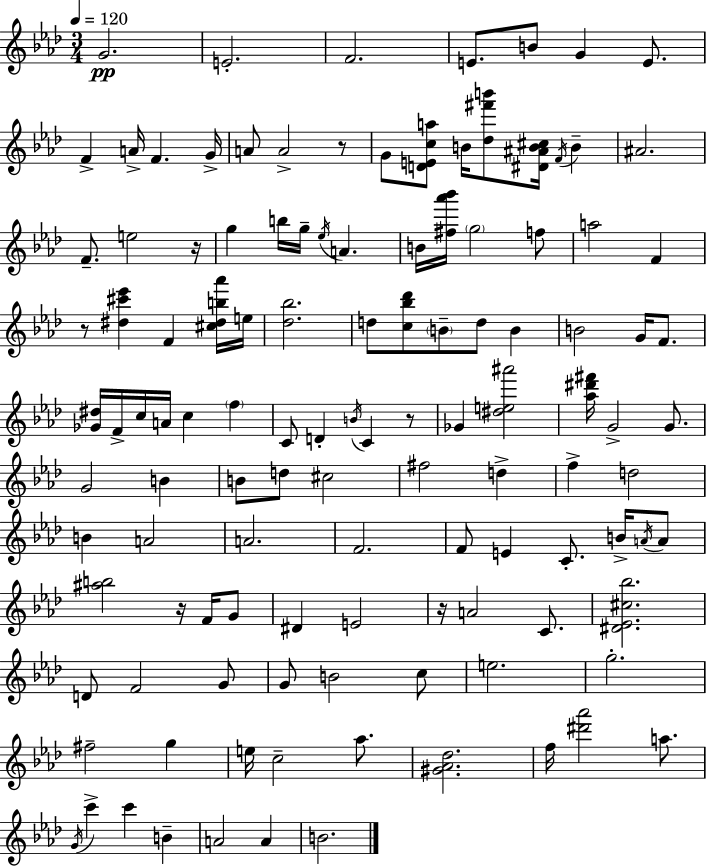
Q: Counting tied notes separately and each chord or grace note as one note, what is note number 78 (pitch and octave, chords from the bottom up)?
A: C4